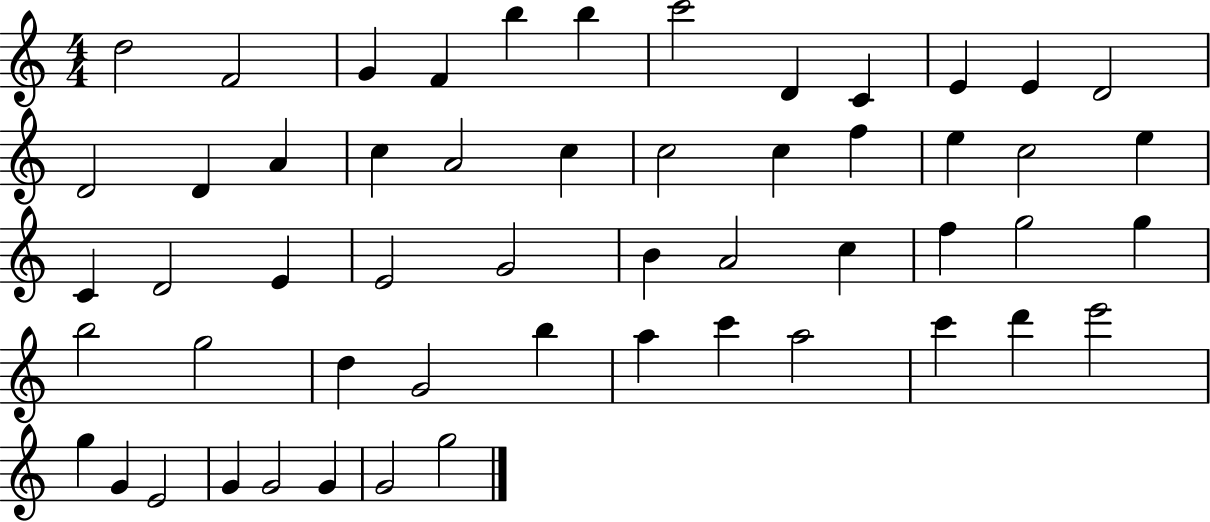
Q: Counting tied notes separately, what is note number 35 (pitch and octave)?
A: G5